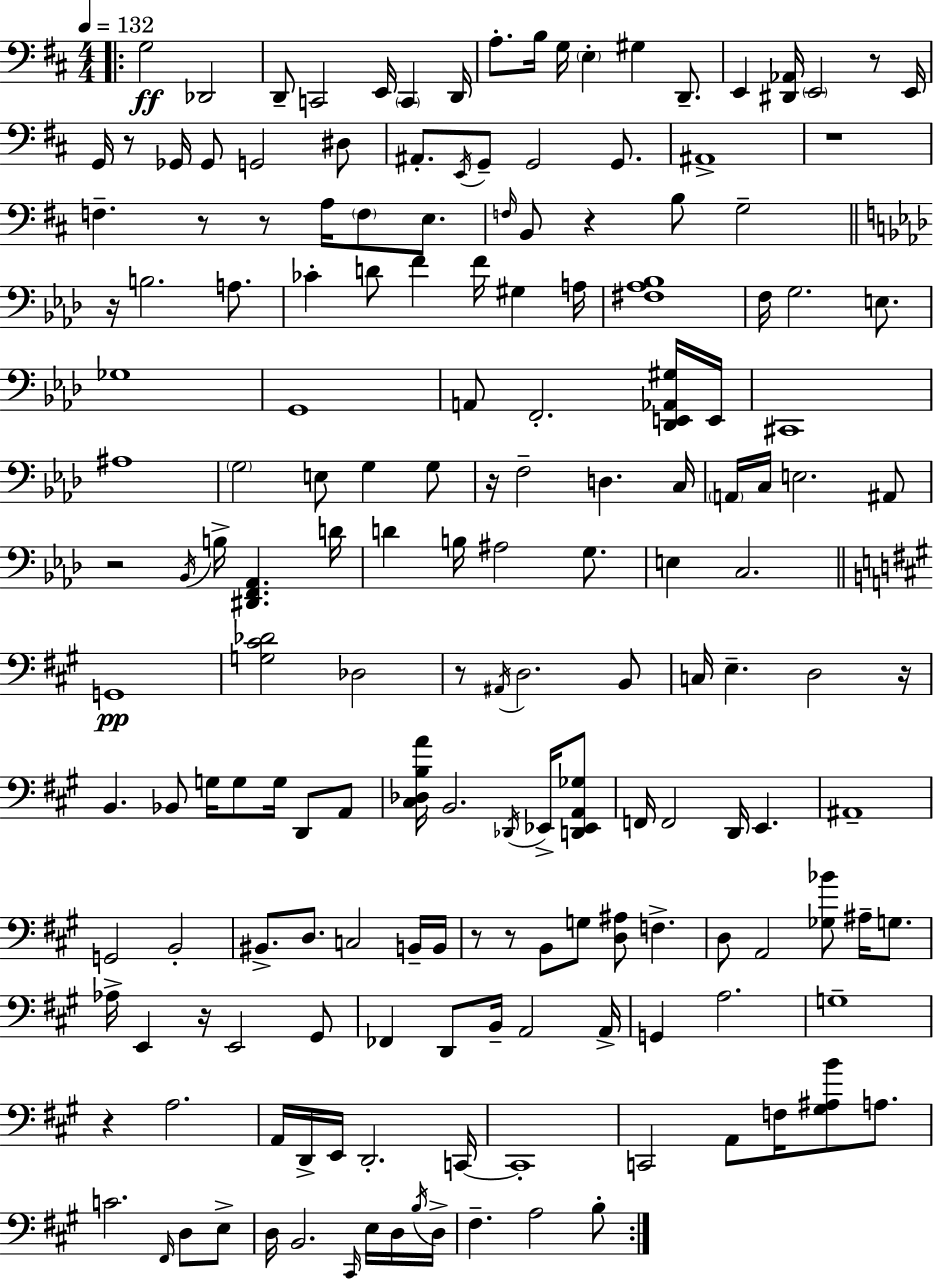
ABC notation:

X:1
T:
M:4/4
L:1/8
Q:1/4=132
K:D clef=bass
|: !ff!G,4 _D,,4 | !tenuto!D,, =C,,4 E,,/2 =C,,2 D,,/2 | .A,3/2 B,/2 G,/2 .E,2 ^G,2 !tenuto!D,,3/2 | E,,2 [^D,,_A,,]/2 E,,4 z E,,/2 |
G,,/2 z _G,,/2 _G,, =G,,4 ^D, | .^A,,3/2 {/E,,/2} !tenuto!G,, G,,4 G,,3/2 | !accent!^A,,8 | z8 |
!tenuto!=F,3 z z A,/2 =F, E,3/2 | {=F,/2} B,, z2 B, !tenuto!G,4 ||
K:Fm clef=bass
z/2 =B,6 =A,3/2 | ._C2 =D F2 F/2 ^G,2 =A,/2 | [^F,A,B,]8 | F,/2 G,6 =E,3/2 |
_G,8 | G,,8 | =A,, .F,,6 [D,,=E,,_A,,^G,]/2 =E,,/2 | ^C,,8 |
^A,8 | G,4 =E, G,2 G, | z/2 !tenuto!F,4 =D,3 C,/2 | =A,,/2 C,/2 =E,6 ^A,, |
z4 {/B,,/2} !accent!=B,/2 [^D,,F,,A,,]3 =D/2 | =D2 =B,/2 ^A,4 G,3/2 | =E,2 C,6 ||
K:A clef=bass
!pp!=G,,8 | [=G,C_D]4 _D,4 | z {/^A,,/2} D,6 B,, | =C,/2 !tenuto!E,3 D,4 z/2 |
B,,3 _B,, =G,/2 =G, =G,/2 D,, A,, | [C,_D,B,A]/2 B,,6 {/_D,,/2} !accent!_E,,/2 [=D,,_E,,A,,_G,] | =F,,/2 =F,,4 D,,/2 E,,3 | !tenuto!^A,,8 |
=G,,4 .B,,4 | !accent!^B,,3/2 D,3/2 =C,4 !tenuto!=B,,/2 =B,,/2 | z z B,, =G, [D,^A,] !accent!=F,3 | D, A,,4 [_G,_B] !tenuto!^A,/2 =G,3/2 |
!accent!_A,/2 E,,2 z/2 E,,4 G,, | _F,,2 D,, !tenuto!B,,/2 A,,4 !accent!A,,/2 | =G,,2 A,6 | !tenuto!=G,8 |
z2 A,6 | A,,/2 !accent!D,,/2 E,,/2 .D,,6 =C,,/2- | .=C,,8 | =C,,4 A,, =F,/2 [G,^A,B] =A,3/2 |
=C6 {F,,/2} D, !accent!E, | D,/2 B,,6 {C,,/2} E,/2 D,/2 {/B,/2} !accent!D,/2 | !tenuto!F,3 A,4 .B, :|